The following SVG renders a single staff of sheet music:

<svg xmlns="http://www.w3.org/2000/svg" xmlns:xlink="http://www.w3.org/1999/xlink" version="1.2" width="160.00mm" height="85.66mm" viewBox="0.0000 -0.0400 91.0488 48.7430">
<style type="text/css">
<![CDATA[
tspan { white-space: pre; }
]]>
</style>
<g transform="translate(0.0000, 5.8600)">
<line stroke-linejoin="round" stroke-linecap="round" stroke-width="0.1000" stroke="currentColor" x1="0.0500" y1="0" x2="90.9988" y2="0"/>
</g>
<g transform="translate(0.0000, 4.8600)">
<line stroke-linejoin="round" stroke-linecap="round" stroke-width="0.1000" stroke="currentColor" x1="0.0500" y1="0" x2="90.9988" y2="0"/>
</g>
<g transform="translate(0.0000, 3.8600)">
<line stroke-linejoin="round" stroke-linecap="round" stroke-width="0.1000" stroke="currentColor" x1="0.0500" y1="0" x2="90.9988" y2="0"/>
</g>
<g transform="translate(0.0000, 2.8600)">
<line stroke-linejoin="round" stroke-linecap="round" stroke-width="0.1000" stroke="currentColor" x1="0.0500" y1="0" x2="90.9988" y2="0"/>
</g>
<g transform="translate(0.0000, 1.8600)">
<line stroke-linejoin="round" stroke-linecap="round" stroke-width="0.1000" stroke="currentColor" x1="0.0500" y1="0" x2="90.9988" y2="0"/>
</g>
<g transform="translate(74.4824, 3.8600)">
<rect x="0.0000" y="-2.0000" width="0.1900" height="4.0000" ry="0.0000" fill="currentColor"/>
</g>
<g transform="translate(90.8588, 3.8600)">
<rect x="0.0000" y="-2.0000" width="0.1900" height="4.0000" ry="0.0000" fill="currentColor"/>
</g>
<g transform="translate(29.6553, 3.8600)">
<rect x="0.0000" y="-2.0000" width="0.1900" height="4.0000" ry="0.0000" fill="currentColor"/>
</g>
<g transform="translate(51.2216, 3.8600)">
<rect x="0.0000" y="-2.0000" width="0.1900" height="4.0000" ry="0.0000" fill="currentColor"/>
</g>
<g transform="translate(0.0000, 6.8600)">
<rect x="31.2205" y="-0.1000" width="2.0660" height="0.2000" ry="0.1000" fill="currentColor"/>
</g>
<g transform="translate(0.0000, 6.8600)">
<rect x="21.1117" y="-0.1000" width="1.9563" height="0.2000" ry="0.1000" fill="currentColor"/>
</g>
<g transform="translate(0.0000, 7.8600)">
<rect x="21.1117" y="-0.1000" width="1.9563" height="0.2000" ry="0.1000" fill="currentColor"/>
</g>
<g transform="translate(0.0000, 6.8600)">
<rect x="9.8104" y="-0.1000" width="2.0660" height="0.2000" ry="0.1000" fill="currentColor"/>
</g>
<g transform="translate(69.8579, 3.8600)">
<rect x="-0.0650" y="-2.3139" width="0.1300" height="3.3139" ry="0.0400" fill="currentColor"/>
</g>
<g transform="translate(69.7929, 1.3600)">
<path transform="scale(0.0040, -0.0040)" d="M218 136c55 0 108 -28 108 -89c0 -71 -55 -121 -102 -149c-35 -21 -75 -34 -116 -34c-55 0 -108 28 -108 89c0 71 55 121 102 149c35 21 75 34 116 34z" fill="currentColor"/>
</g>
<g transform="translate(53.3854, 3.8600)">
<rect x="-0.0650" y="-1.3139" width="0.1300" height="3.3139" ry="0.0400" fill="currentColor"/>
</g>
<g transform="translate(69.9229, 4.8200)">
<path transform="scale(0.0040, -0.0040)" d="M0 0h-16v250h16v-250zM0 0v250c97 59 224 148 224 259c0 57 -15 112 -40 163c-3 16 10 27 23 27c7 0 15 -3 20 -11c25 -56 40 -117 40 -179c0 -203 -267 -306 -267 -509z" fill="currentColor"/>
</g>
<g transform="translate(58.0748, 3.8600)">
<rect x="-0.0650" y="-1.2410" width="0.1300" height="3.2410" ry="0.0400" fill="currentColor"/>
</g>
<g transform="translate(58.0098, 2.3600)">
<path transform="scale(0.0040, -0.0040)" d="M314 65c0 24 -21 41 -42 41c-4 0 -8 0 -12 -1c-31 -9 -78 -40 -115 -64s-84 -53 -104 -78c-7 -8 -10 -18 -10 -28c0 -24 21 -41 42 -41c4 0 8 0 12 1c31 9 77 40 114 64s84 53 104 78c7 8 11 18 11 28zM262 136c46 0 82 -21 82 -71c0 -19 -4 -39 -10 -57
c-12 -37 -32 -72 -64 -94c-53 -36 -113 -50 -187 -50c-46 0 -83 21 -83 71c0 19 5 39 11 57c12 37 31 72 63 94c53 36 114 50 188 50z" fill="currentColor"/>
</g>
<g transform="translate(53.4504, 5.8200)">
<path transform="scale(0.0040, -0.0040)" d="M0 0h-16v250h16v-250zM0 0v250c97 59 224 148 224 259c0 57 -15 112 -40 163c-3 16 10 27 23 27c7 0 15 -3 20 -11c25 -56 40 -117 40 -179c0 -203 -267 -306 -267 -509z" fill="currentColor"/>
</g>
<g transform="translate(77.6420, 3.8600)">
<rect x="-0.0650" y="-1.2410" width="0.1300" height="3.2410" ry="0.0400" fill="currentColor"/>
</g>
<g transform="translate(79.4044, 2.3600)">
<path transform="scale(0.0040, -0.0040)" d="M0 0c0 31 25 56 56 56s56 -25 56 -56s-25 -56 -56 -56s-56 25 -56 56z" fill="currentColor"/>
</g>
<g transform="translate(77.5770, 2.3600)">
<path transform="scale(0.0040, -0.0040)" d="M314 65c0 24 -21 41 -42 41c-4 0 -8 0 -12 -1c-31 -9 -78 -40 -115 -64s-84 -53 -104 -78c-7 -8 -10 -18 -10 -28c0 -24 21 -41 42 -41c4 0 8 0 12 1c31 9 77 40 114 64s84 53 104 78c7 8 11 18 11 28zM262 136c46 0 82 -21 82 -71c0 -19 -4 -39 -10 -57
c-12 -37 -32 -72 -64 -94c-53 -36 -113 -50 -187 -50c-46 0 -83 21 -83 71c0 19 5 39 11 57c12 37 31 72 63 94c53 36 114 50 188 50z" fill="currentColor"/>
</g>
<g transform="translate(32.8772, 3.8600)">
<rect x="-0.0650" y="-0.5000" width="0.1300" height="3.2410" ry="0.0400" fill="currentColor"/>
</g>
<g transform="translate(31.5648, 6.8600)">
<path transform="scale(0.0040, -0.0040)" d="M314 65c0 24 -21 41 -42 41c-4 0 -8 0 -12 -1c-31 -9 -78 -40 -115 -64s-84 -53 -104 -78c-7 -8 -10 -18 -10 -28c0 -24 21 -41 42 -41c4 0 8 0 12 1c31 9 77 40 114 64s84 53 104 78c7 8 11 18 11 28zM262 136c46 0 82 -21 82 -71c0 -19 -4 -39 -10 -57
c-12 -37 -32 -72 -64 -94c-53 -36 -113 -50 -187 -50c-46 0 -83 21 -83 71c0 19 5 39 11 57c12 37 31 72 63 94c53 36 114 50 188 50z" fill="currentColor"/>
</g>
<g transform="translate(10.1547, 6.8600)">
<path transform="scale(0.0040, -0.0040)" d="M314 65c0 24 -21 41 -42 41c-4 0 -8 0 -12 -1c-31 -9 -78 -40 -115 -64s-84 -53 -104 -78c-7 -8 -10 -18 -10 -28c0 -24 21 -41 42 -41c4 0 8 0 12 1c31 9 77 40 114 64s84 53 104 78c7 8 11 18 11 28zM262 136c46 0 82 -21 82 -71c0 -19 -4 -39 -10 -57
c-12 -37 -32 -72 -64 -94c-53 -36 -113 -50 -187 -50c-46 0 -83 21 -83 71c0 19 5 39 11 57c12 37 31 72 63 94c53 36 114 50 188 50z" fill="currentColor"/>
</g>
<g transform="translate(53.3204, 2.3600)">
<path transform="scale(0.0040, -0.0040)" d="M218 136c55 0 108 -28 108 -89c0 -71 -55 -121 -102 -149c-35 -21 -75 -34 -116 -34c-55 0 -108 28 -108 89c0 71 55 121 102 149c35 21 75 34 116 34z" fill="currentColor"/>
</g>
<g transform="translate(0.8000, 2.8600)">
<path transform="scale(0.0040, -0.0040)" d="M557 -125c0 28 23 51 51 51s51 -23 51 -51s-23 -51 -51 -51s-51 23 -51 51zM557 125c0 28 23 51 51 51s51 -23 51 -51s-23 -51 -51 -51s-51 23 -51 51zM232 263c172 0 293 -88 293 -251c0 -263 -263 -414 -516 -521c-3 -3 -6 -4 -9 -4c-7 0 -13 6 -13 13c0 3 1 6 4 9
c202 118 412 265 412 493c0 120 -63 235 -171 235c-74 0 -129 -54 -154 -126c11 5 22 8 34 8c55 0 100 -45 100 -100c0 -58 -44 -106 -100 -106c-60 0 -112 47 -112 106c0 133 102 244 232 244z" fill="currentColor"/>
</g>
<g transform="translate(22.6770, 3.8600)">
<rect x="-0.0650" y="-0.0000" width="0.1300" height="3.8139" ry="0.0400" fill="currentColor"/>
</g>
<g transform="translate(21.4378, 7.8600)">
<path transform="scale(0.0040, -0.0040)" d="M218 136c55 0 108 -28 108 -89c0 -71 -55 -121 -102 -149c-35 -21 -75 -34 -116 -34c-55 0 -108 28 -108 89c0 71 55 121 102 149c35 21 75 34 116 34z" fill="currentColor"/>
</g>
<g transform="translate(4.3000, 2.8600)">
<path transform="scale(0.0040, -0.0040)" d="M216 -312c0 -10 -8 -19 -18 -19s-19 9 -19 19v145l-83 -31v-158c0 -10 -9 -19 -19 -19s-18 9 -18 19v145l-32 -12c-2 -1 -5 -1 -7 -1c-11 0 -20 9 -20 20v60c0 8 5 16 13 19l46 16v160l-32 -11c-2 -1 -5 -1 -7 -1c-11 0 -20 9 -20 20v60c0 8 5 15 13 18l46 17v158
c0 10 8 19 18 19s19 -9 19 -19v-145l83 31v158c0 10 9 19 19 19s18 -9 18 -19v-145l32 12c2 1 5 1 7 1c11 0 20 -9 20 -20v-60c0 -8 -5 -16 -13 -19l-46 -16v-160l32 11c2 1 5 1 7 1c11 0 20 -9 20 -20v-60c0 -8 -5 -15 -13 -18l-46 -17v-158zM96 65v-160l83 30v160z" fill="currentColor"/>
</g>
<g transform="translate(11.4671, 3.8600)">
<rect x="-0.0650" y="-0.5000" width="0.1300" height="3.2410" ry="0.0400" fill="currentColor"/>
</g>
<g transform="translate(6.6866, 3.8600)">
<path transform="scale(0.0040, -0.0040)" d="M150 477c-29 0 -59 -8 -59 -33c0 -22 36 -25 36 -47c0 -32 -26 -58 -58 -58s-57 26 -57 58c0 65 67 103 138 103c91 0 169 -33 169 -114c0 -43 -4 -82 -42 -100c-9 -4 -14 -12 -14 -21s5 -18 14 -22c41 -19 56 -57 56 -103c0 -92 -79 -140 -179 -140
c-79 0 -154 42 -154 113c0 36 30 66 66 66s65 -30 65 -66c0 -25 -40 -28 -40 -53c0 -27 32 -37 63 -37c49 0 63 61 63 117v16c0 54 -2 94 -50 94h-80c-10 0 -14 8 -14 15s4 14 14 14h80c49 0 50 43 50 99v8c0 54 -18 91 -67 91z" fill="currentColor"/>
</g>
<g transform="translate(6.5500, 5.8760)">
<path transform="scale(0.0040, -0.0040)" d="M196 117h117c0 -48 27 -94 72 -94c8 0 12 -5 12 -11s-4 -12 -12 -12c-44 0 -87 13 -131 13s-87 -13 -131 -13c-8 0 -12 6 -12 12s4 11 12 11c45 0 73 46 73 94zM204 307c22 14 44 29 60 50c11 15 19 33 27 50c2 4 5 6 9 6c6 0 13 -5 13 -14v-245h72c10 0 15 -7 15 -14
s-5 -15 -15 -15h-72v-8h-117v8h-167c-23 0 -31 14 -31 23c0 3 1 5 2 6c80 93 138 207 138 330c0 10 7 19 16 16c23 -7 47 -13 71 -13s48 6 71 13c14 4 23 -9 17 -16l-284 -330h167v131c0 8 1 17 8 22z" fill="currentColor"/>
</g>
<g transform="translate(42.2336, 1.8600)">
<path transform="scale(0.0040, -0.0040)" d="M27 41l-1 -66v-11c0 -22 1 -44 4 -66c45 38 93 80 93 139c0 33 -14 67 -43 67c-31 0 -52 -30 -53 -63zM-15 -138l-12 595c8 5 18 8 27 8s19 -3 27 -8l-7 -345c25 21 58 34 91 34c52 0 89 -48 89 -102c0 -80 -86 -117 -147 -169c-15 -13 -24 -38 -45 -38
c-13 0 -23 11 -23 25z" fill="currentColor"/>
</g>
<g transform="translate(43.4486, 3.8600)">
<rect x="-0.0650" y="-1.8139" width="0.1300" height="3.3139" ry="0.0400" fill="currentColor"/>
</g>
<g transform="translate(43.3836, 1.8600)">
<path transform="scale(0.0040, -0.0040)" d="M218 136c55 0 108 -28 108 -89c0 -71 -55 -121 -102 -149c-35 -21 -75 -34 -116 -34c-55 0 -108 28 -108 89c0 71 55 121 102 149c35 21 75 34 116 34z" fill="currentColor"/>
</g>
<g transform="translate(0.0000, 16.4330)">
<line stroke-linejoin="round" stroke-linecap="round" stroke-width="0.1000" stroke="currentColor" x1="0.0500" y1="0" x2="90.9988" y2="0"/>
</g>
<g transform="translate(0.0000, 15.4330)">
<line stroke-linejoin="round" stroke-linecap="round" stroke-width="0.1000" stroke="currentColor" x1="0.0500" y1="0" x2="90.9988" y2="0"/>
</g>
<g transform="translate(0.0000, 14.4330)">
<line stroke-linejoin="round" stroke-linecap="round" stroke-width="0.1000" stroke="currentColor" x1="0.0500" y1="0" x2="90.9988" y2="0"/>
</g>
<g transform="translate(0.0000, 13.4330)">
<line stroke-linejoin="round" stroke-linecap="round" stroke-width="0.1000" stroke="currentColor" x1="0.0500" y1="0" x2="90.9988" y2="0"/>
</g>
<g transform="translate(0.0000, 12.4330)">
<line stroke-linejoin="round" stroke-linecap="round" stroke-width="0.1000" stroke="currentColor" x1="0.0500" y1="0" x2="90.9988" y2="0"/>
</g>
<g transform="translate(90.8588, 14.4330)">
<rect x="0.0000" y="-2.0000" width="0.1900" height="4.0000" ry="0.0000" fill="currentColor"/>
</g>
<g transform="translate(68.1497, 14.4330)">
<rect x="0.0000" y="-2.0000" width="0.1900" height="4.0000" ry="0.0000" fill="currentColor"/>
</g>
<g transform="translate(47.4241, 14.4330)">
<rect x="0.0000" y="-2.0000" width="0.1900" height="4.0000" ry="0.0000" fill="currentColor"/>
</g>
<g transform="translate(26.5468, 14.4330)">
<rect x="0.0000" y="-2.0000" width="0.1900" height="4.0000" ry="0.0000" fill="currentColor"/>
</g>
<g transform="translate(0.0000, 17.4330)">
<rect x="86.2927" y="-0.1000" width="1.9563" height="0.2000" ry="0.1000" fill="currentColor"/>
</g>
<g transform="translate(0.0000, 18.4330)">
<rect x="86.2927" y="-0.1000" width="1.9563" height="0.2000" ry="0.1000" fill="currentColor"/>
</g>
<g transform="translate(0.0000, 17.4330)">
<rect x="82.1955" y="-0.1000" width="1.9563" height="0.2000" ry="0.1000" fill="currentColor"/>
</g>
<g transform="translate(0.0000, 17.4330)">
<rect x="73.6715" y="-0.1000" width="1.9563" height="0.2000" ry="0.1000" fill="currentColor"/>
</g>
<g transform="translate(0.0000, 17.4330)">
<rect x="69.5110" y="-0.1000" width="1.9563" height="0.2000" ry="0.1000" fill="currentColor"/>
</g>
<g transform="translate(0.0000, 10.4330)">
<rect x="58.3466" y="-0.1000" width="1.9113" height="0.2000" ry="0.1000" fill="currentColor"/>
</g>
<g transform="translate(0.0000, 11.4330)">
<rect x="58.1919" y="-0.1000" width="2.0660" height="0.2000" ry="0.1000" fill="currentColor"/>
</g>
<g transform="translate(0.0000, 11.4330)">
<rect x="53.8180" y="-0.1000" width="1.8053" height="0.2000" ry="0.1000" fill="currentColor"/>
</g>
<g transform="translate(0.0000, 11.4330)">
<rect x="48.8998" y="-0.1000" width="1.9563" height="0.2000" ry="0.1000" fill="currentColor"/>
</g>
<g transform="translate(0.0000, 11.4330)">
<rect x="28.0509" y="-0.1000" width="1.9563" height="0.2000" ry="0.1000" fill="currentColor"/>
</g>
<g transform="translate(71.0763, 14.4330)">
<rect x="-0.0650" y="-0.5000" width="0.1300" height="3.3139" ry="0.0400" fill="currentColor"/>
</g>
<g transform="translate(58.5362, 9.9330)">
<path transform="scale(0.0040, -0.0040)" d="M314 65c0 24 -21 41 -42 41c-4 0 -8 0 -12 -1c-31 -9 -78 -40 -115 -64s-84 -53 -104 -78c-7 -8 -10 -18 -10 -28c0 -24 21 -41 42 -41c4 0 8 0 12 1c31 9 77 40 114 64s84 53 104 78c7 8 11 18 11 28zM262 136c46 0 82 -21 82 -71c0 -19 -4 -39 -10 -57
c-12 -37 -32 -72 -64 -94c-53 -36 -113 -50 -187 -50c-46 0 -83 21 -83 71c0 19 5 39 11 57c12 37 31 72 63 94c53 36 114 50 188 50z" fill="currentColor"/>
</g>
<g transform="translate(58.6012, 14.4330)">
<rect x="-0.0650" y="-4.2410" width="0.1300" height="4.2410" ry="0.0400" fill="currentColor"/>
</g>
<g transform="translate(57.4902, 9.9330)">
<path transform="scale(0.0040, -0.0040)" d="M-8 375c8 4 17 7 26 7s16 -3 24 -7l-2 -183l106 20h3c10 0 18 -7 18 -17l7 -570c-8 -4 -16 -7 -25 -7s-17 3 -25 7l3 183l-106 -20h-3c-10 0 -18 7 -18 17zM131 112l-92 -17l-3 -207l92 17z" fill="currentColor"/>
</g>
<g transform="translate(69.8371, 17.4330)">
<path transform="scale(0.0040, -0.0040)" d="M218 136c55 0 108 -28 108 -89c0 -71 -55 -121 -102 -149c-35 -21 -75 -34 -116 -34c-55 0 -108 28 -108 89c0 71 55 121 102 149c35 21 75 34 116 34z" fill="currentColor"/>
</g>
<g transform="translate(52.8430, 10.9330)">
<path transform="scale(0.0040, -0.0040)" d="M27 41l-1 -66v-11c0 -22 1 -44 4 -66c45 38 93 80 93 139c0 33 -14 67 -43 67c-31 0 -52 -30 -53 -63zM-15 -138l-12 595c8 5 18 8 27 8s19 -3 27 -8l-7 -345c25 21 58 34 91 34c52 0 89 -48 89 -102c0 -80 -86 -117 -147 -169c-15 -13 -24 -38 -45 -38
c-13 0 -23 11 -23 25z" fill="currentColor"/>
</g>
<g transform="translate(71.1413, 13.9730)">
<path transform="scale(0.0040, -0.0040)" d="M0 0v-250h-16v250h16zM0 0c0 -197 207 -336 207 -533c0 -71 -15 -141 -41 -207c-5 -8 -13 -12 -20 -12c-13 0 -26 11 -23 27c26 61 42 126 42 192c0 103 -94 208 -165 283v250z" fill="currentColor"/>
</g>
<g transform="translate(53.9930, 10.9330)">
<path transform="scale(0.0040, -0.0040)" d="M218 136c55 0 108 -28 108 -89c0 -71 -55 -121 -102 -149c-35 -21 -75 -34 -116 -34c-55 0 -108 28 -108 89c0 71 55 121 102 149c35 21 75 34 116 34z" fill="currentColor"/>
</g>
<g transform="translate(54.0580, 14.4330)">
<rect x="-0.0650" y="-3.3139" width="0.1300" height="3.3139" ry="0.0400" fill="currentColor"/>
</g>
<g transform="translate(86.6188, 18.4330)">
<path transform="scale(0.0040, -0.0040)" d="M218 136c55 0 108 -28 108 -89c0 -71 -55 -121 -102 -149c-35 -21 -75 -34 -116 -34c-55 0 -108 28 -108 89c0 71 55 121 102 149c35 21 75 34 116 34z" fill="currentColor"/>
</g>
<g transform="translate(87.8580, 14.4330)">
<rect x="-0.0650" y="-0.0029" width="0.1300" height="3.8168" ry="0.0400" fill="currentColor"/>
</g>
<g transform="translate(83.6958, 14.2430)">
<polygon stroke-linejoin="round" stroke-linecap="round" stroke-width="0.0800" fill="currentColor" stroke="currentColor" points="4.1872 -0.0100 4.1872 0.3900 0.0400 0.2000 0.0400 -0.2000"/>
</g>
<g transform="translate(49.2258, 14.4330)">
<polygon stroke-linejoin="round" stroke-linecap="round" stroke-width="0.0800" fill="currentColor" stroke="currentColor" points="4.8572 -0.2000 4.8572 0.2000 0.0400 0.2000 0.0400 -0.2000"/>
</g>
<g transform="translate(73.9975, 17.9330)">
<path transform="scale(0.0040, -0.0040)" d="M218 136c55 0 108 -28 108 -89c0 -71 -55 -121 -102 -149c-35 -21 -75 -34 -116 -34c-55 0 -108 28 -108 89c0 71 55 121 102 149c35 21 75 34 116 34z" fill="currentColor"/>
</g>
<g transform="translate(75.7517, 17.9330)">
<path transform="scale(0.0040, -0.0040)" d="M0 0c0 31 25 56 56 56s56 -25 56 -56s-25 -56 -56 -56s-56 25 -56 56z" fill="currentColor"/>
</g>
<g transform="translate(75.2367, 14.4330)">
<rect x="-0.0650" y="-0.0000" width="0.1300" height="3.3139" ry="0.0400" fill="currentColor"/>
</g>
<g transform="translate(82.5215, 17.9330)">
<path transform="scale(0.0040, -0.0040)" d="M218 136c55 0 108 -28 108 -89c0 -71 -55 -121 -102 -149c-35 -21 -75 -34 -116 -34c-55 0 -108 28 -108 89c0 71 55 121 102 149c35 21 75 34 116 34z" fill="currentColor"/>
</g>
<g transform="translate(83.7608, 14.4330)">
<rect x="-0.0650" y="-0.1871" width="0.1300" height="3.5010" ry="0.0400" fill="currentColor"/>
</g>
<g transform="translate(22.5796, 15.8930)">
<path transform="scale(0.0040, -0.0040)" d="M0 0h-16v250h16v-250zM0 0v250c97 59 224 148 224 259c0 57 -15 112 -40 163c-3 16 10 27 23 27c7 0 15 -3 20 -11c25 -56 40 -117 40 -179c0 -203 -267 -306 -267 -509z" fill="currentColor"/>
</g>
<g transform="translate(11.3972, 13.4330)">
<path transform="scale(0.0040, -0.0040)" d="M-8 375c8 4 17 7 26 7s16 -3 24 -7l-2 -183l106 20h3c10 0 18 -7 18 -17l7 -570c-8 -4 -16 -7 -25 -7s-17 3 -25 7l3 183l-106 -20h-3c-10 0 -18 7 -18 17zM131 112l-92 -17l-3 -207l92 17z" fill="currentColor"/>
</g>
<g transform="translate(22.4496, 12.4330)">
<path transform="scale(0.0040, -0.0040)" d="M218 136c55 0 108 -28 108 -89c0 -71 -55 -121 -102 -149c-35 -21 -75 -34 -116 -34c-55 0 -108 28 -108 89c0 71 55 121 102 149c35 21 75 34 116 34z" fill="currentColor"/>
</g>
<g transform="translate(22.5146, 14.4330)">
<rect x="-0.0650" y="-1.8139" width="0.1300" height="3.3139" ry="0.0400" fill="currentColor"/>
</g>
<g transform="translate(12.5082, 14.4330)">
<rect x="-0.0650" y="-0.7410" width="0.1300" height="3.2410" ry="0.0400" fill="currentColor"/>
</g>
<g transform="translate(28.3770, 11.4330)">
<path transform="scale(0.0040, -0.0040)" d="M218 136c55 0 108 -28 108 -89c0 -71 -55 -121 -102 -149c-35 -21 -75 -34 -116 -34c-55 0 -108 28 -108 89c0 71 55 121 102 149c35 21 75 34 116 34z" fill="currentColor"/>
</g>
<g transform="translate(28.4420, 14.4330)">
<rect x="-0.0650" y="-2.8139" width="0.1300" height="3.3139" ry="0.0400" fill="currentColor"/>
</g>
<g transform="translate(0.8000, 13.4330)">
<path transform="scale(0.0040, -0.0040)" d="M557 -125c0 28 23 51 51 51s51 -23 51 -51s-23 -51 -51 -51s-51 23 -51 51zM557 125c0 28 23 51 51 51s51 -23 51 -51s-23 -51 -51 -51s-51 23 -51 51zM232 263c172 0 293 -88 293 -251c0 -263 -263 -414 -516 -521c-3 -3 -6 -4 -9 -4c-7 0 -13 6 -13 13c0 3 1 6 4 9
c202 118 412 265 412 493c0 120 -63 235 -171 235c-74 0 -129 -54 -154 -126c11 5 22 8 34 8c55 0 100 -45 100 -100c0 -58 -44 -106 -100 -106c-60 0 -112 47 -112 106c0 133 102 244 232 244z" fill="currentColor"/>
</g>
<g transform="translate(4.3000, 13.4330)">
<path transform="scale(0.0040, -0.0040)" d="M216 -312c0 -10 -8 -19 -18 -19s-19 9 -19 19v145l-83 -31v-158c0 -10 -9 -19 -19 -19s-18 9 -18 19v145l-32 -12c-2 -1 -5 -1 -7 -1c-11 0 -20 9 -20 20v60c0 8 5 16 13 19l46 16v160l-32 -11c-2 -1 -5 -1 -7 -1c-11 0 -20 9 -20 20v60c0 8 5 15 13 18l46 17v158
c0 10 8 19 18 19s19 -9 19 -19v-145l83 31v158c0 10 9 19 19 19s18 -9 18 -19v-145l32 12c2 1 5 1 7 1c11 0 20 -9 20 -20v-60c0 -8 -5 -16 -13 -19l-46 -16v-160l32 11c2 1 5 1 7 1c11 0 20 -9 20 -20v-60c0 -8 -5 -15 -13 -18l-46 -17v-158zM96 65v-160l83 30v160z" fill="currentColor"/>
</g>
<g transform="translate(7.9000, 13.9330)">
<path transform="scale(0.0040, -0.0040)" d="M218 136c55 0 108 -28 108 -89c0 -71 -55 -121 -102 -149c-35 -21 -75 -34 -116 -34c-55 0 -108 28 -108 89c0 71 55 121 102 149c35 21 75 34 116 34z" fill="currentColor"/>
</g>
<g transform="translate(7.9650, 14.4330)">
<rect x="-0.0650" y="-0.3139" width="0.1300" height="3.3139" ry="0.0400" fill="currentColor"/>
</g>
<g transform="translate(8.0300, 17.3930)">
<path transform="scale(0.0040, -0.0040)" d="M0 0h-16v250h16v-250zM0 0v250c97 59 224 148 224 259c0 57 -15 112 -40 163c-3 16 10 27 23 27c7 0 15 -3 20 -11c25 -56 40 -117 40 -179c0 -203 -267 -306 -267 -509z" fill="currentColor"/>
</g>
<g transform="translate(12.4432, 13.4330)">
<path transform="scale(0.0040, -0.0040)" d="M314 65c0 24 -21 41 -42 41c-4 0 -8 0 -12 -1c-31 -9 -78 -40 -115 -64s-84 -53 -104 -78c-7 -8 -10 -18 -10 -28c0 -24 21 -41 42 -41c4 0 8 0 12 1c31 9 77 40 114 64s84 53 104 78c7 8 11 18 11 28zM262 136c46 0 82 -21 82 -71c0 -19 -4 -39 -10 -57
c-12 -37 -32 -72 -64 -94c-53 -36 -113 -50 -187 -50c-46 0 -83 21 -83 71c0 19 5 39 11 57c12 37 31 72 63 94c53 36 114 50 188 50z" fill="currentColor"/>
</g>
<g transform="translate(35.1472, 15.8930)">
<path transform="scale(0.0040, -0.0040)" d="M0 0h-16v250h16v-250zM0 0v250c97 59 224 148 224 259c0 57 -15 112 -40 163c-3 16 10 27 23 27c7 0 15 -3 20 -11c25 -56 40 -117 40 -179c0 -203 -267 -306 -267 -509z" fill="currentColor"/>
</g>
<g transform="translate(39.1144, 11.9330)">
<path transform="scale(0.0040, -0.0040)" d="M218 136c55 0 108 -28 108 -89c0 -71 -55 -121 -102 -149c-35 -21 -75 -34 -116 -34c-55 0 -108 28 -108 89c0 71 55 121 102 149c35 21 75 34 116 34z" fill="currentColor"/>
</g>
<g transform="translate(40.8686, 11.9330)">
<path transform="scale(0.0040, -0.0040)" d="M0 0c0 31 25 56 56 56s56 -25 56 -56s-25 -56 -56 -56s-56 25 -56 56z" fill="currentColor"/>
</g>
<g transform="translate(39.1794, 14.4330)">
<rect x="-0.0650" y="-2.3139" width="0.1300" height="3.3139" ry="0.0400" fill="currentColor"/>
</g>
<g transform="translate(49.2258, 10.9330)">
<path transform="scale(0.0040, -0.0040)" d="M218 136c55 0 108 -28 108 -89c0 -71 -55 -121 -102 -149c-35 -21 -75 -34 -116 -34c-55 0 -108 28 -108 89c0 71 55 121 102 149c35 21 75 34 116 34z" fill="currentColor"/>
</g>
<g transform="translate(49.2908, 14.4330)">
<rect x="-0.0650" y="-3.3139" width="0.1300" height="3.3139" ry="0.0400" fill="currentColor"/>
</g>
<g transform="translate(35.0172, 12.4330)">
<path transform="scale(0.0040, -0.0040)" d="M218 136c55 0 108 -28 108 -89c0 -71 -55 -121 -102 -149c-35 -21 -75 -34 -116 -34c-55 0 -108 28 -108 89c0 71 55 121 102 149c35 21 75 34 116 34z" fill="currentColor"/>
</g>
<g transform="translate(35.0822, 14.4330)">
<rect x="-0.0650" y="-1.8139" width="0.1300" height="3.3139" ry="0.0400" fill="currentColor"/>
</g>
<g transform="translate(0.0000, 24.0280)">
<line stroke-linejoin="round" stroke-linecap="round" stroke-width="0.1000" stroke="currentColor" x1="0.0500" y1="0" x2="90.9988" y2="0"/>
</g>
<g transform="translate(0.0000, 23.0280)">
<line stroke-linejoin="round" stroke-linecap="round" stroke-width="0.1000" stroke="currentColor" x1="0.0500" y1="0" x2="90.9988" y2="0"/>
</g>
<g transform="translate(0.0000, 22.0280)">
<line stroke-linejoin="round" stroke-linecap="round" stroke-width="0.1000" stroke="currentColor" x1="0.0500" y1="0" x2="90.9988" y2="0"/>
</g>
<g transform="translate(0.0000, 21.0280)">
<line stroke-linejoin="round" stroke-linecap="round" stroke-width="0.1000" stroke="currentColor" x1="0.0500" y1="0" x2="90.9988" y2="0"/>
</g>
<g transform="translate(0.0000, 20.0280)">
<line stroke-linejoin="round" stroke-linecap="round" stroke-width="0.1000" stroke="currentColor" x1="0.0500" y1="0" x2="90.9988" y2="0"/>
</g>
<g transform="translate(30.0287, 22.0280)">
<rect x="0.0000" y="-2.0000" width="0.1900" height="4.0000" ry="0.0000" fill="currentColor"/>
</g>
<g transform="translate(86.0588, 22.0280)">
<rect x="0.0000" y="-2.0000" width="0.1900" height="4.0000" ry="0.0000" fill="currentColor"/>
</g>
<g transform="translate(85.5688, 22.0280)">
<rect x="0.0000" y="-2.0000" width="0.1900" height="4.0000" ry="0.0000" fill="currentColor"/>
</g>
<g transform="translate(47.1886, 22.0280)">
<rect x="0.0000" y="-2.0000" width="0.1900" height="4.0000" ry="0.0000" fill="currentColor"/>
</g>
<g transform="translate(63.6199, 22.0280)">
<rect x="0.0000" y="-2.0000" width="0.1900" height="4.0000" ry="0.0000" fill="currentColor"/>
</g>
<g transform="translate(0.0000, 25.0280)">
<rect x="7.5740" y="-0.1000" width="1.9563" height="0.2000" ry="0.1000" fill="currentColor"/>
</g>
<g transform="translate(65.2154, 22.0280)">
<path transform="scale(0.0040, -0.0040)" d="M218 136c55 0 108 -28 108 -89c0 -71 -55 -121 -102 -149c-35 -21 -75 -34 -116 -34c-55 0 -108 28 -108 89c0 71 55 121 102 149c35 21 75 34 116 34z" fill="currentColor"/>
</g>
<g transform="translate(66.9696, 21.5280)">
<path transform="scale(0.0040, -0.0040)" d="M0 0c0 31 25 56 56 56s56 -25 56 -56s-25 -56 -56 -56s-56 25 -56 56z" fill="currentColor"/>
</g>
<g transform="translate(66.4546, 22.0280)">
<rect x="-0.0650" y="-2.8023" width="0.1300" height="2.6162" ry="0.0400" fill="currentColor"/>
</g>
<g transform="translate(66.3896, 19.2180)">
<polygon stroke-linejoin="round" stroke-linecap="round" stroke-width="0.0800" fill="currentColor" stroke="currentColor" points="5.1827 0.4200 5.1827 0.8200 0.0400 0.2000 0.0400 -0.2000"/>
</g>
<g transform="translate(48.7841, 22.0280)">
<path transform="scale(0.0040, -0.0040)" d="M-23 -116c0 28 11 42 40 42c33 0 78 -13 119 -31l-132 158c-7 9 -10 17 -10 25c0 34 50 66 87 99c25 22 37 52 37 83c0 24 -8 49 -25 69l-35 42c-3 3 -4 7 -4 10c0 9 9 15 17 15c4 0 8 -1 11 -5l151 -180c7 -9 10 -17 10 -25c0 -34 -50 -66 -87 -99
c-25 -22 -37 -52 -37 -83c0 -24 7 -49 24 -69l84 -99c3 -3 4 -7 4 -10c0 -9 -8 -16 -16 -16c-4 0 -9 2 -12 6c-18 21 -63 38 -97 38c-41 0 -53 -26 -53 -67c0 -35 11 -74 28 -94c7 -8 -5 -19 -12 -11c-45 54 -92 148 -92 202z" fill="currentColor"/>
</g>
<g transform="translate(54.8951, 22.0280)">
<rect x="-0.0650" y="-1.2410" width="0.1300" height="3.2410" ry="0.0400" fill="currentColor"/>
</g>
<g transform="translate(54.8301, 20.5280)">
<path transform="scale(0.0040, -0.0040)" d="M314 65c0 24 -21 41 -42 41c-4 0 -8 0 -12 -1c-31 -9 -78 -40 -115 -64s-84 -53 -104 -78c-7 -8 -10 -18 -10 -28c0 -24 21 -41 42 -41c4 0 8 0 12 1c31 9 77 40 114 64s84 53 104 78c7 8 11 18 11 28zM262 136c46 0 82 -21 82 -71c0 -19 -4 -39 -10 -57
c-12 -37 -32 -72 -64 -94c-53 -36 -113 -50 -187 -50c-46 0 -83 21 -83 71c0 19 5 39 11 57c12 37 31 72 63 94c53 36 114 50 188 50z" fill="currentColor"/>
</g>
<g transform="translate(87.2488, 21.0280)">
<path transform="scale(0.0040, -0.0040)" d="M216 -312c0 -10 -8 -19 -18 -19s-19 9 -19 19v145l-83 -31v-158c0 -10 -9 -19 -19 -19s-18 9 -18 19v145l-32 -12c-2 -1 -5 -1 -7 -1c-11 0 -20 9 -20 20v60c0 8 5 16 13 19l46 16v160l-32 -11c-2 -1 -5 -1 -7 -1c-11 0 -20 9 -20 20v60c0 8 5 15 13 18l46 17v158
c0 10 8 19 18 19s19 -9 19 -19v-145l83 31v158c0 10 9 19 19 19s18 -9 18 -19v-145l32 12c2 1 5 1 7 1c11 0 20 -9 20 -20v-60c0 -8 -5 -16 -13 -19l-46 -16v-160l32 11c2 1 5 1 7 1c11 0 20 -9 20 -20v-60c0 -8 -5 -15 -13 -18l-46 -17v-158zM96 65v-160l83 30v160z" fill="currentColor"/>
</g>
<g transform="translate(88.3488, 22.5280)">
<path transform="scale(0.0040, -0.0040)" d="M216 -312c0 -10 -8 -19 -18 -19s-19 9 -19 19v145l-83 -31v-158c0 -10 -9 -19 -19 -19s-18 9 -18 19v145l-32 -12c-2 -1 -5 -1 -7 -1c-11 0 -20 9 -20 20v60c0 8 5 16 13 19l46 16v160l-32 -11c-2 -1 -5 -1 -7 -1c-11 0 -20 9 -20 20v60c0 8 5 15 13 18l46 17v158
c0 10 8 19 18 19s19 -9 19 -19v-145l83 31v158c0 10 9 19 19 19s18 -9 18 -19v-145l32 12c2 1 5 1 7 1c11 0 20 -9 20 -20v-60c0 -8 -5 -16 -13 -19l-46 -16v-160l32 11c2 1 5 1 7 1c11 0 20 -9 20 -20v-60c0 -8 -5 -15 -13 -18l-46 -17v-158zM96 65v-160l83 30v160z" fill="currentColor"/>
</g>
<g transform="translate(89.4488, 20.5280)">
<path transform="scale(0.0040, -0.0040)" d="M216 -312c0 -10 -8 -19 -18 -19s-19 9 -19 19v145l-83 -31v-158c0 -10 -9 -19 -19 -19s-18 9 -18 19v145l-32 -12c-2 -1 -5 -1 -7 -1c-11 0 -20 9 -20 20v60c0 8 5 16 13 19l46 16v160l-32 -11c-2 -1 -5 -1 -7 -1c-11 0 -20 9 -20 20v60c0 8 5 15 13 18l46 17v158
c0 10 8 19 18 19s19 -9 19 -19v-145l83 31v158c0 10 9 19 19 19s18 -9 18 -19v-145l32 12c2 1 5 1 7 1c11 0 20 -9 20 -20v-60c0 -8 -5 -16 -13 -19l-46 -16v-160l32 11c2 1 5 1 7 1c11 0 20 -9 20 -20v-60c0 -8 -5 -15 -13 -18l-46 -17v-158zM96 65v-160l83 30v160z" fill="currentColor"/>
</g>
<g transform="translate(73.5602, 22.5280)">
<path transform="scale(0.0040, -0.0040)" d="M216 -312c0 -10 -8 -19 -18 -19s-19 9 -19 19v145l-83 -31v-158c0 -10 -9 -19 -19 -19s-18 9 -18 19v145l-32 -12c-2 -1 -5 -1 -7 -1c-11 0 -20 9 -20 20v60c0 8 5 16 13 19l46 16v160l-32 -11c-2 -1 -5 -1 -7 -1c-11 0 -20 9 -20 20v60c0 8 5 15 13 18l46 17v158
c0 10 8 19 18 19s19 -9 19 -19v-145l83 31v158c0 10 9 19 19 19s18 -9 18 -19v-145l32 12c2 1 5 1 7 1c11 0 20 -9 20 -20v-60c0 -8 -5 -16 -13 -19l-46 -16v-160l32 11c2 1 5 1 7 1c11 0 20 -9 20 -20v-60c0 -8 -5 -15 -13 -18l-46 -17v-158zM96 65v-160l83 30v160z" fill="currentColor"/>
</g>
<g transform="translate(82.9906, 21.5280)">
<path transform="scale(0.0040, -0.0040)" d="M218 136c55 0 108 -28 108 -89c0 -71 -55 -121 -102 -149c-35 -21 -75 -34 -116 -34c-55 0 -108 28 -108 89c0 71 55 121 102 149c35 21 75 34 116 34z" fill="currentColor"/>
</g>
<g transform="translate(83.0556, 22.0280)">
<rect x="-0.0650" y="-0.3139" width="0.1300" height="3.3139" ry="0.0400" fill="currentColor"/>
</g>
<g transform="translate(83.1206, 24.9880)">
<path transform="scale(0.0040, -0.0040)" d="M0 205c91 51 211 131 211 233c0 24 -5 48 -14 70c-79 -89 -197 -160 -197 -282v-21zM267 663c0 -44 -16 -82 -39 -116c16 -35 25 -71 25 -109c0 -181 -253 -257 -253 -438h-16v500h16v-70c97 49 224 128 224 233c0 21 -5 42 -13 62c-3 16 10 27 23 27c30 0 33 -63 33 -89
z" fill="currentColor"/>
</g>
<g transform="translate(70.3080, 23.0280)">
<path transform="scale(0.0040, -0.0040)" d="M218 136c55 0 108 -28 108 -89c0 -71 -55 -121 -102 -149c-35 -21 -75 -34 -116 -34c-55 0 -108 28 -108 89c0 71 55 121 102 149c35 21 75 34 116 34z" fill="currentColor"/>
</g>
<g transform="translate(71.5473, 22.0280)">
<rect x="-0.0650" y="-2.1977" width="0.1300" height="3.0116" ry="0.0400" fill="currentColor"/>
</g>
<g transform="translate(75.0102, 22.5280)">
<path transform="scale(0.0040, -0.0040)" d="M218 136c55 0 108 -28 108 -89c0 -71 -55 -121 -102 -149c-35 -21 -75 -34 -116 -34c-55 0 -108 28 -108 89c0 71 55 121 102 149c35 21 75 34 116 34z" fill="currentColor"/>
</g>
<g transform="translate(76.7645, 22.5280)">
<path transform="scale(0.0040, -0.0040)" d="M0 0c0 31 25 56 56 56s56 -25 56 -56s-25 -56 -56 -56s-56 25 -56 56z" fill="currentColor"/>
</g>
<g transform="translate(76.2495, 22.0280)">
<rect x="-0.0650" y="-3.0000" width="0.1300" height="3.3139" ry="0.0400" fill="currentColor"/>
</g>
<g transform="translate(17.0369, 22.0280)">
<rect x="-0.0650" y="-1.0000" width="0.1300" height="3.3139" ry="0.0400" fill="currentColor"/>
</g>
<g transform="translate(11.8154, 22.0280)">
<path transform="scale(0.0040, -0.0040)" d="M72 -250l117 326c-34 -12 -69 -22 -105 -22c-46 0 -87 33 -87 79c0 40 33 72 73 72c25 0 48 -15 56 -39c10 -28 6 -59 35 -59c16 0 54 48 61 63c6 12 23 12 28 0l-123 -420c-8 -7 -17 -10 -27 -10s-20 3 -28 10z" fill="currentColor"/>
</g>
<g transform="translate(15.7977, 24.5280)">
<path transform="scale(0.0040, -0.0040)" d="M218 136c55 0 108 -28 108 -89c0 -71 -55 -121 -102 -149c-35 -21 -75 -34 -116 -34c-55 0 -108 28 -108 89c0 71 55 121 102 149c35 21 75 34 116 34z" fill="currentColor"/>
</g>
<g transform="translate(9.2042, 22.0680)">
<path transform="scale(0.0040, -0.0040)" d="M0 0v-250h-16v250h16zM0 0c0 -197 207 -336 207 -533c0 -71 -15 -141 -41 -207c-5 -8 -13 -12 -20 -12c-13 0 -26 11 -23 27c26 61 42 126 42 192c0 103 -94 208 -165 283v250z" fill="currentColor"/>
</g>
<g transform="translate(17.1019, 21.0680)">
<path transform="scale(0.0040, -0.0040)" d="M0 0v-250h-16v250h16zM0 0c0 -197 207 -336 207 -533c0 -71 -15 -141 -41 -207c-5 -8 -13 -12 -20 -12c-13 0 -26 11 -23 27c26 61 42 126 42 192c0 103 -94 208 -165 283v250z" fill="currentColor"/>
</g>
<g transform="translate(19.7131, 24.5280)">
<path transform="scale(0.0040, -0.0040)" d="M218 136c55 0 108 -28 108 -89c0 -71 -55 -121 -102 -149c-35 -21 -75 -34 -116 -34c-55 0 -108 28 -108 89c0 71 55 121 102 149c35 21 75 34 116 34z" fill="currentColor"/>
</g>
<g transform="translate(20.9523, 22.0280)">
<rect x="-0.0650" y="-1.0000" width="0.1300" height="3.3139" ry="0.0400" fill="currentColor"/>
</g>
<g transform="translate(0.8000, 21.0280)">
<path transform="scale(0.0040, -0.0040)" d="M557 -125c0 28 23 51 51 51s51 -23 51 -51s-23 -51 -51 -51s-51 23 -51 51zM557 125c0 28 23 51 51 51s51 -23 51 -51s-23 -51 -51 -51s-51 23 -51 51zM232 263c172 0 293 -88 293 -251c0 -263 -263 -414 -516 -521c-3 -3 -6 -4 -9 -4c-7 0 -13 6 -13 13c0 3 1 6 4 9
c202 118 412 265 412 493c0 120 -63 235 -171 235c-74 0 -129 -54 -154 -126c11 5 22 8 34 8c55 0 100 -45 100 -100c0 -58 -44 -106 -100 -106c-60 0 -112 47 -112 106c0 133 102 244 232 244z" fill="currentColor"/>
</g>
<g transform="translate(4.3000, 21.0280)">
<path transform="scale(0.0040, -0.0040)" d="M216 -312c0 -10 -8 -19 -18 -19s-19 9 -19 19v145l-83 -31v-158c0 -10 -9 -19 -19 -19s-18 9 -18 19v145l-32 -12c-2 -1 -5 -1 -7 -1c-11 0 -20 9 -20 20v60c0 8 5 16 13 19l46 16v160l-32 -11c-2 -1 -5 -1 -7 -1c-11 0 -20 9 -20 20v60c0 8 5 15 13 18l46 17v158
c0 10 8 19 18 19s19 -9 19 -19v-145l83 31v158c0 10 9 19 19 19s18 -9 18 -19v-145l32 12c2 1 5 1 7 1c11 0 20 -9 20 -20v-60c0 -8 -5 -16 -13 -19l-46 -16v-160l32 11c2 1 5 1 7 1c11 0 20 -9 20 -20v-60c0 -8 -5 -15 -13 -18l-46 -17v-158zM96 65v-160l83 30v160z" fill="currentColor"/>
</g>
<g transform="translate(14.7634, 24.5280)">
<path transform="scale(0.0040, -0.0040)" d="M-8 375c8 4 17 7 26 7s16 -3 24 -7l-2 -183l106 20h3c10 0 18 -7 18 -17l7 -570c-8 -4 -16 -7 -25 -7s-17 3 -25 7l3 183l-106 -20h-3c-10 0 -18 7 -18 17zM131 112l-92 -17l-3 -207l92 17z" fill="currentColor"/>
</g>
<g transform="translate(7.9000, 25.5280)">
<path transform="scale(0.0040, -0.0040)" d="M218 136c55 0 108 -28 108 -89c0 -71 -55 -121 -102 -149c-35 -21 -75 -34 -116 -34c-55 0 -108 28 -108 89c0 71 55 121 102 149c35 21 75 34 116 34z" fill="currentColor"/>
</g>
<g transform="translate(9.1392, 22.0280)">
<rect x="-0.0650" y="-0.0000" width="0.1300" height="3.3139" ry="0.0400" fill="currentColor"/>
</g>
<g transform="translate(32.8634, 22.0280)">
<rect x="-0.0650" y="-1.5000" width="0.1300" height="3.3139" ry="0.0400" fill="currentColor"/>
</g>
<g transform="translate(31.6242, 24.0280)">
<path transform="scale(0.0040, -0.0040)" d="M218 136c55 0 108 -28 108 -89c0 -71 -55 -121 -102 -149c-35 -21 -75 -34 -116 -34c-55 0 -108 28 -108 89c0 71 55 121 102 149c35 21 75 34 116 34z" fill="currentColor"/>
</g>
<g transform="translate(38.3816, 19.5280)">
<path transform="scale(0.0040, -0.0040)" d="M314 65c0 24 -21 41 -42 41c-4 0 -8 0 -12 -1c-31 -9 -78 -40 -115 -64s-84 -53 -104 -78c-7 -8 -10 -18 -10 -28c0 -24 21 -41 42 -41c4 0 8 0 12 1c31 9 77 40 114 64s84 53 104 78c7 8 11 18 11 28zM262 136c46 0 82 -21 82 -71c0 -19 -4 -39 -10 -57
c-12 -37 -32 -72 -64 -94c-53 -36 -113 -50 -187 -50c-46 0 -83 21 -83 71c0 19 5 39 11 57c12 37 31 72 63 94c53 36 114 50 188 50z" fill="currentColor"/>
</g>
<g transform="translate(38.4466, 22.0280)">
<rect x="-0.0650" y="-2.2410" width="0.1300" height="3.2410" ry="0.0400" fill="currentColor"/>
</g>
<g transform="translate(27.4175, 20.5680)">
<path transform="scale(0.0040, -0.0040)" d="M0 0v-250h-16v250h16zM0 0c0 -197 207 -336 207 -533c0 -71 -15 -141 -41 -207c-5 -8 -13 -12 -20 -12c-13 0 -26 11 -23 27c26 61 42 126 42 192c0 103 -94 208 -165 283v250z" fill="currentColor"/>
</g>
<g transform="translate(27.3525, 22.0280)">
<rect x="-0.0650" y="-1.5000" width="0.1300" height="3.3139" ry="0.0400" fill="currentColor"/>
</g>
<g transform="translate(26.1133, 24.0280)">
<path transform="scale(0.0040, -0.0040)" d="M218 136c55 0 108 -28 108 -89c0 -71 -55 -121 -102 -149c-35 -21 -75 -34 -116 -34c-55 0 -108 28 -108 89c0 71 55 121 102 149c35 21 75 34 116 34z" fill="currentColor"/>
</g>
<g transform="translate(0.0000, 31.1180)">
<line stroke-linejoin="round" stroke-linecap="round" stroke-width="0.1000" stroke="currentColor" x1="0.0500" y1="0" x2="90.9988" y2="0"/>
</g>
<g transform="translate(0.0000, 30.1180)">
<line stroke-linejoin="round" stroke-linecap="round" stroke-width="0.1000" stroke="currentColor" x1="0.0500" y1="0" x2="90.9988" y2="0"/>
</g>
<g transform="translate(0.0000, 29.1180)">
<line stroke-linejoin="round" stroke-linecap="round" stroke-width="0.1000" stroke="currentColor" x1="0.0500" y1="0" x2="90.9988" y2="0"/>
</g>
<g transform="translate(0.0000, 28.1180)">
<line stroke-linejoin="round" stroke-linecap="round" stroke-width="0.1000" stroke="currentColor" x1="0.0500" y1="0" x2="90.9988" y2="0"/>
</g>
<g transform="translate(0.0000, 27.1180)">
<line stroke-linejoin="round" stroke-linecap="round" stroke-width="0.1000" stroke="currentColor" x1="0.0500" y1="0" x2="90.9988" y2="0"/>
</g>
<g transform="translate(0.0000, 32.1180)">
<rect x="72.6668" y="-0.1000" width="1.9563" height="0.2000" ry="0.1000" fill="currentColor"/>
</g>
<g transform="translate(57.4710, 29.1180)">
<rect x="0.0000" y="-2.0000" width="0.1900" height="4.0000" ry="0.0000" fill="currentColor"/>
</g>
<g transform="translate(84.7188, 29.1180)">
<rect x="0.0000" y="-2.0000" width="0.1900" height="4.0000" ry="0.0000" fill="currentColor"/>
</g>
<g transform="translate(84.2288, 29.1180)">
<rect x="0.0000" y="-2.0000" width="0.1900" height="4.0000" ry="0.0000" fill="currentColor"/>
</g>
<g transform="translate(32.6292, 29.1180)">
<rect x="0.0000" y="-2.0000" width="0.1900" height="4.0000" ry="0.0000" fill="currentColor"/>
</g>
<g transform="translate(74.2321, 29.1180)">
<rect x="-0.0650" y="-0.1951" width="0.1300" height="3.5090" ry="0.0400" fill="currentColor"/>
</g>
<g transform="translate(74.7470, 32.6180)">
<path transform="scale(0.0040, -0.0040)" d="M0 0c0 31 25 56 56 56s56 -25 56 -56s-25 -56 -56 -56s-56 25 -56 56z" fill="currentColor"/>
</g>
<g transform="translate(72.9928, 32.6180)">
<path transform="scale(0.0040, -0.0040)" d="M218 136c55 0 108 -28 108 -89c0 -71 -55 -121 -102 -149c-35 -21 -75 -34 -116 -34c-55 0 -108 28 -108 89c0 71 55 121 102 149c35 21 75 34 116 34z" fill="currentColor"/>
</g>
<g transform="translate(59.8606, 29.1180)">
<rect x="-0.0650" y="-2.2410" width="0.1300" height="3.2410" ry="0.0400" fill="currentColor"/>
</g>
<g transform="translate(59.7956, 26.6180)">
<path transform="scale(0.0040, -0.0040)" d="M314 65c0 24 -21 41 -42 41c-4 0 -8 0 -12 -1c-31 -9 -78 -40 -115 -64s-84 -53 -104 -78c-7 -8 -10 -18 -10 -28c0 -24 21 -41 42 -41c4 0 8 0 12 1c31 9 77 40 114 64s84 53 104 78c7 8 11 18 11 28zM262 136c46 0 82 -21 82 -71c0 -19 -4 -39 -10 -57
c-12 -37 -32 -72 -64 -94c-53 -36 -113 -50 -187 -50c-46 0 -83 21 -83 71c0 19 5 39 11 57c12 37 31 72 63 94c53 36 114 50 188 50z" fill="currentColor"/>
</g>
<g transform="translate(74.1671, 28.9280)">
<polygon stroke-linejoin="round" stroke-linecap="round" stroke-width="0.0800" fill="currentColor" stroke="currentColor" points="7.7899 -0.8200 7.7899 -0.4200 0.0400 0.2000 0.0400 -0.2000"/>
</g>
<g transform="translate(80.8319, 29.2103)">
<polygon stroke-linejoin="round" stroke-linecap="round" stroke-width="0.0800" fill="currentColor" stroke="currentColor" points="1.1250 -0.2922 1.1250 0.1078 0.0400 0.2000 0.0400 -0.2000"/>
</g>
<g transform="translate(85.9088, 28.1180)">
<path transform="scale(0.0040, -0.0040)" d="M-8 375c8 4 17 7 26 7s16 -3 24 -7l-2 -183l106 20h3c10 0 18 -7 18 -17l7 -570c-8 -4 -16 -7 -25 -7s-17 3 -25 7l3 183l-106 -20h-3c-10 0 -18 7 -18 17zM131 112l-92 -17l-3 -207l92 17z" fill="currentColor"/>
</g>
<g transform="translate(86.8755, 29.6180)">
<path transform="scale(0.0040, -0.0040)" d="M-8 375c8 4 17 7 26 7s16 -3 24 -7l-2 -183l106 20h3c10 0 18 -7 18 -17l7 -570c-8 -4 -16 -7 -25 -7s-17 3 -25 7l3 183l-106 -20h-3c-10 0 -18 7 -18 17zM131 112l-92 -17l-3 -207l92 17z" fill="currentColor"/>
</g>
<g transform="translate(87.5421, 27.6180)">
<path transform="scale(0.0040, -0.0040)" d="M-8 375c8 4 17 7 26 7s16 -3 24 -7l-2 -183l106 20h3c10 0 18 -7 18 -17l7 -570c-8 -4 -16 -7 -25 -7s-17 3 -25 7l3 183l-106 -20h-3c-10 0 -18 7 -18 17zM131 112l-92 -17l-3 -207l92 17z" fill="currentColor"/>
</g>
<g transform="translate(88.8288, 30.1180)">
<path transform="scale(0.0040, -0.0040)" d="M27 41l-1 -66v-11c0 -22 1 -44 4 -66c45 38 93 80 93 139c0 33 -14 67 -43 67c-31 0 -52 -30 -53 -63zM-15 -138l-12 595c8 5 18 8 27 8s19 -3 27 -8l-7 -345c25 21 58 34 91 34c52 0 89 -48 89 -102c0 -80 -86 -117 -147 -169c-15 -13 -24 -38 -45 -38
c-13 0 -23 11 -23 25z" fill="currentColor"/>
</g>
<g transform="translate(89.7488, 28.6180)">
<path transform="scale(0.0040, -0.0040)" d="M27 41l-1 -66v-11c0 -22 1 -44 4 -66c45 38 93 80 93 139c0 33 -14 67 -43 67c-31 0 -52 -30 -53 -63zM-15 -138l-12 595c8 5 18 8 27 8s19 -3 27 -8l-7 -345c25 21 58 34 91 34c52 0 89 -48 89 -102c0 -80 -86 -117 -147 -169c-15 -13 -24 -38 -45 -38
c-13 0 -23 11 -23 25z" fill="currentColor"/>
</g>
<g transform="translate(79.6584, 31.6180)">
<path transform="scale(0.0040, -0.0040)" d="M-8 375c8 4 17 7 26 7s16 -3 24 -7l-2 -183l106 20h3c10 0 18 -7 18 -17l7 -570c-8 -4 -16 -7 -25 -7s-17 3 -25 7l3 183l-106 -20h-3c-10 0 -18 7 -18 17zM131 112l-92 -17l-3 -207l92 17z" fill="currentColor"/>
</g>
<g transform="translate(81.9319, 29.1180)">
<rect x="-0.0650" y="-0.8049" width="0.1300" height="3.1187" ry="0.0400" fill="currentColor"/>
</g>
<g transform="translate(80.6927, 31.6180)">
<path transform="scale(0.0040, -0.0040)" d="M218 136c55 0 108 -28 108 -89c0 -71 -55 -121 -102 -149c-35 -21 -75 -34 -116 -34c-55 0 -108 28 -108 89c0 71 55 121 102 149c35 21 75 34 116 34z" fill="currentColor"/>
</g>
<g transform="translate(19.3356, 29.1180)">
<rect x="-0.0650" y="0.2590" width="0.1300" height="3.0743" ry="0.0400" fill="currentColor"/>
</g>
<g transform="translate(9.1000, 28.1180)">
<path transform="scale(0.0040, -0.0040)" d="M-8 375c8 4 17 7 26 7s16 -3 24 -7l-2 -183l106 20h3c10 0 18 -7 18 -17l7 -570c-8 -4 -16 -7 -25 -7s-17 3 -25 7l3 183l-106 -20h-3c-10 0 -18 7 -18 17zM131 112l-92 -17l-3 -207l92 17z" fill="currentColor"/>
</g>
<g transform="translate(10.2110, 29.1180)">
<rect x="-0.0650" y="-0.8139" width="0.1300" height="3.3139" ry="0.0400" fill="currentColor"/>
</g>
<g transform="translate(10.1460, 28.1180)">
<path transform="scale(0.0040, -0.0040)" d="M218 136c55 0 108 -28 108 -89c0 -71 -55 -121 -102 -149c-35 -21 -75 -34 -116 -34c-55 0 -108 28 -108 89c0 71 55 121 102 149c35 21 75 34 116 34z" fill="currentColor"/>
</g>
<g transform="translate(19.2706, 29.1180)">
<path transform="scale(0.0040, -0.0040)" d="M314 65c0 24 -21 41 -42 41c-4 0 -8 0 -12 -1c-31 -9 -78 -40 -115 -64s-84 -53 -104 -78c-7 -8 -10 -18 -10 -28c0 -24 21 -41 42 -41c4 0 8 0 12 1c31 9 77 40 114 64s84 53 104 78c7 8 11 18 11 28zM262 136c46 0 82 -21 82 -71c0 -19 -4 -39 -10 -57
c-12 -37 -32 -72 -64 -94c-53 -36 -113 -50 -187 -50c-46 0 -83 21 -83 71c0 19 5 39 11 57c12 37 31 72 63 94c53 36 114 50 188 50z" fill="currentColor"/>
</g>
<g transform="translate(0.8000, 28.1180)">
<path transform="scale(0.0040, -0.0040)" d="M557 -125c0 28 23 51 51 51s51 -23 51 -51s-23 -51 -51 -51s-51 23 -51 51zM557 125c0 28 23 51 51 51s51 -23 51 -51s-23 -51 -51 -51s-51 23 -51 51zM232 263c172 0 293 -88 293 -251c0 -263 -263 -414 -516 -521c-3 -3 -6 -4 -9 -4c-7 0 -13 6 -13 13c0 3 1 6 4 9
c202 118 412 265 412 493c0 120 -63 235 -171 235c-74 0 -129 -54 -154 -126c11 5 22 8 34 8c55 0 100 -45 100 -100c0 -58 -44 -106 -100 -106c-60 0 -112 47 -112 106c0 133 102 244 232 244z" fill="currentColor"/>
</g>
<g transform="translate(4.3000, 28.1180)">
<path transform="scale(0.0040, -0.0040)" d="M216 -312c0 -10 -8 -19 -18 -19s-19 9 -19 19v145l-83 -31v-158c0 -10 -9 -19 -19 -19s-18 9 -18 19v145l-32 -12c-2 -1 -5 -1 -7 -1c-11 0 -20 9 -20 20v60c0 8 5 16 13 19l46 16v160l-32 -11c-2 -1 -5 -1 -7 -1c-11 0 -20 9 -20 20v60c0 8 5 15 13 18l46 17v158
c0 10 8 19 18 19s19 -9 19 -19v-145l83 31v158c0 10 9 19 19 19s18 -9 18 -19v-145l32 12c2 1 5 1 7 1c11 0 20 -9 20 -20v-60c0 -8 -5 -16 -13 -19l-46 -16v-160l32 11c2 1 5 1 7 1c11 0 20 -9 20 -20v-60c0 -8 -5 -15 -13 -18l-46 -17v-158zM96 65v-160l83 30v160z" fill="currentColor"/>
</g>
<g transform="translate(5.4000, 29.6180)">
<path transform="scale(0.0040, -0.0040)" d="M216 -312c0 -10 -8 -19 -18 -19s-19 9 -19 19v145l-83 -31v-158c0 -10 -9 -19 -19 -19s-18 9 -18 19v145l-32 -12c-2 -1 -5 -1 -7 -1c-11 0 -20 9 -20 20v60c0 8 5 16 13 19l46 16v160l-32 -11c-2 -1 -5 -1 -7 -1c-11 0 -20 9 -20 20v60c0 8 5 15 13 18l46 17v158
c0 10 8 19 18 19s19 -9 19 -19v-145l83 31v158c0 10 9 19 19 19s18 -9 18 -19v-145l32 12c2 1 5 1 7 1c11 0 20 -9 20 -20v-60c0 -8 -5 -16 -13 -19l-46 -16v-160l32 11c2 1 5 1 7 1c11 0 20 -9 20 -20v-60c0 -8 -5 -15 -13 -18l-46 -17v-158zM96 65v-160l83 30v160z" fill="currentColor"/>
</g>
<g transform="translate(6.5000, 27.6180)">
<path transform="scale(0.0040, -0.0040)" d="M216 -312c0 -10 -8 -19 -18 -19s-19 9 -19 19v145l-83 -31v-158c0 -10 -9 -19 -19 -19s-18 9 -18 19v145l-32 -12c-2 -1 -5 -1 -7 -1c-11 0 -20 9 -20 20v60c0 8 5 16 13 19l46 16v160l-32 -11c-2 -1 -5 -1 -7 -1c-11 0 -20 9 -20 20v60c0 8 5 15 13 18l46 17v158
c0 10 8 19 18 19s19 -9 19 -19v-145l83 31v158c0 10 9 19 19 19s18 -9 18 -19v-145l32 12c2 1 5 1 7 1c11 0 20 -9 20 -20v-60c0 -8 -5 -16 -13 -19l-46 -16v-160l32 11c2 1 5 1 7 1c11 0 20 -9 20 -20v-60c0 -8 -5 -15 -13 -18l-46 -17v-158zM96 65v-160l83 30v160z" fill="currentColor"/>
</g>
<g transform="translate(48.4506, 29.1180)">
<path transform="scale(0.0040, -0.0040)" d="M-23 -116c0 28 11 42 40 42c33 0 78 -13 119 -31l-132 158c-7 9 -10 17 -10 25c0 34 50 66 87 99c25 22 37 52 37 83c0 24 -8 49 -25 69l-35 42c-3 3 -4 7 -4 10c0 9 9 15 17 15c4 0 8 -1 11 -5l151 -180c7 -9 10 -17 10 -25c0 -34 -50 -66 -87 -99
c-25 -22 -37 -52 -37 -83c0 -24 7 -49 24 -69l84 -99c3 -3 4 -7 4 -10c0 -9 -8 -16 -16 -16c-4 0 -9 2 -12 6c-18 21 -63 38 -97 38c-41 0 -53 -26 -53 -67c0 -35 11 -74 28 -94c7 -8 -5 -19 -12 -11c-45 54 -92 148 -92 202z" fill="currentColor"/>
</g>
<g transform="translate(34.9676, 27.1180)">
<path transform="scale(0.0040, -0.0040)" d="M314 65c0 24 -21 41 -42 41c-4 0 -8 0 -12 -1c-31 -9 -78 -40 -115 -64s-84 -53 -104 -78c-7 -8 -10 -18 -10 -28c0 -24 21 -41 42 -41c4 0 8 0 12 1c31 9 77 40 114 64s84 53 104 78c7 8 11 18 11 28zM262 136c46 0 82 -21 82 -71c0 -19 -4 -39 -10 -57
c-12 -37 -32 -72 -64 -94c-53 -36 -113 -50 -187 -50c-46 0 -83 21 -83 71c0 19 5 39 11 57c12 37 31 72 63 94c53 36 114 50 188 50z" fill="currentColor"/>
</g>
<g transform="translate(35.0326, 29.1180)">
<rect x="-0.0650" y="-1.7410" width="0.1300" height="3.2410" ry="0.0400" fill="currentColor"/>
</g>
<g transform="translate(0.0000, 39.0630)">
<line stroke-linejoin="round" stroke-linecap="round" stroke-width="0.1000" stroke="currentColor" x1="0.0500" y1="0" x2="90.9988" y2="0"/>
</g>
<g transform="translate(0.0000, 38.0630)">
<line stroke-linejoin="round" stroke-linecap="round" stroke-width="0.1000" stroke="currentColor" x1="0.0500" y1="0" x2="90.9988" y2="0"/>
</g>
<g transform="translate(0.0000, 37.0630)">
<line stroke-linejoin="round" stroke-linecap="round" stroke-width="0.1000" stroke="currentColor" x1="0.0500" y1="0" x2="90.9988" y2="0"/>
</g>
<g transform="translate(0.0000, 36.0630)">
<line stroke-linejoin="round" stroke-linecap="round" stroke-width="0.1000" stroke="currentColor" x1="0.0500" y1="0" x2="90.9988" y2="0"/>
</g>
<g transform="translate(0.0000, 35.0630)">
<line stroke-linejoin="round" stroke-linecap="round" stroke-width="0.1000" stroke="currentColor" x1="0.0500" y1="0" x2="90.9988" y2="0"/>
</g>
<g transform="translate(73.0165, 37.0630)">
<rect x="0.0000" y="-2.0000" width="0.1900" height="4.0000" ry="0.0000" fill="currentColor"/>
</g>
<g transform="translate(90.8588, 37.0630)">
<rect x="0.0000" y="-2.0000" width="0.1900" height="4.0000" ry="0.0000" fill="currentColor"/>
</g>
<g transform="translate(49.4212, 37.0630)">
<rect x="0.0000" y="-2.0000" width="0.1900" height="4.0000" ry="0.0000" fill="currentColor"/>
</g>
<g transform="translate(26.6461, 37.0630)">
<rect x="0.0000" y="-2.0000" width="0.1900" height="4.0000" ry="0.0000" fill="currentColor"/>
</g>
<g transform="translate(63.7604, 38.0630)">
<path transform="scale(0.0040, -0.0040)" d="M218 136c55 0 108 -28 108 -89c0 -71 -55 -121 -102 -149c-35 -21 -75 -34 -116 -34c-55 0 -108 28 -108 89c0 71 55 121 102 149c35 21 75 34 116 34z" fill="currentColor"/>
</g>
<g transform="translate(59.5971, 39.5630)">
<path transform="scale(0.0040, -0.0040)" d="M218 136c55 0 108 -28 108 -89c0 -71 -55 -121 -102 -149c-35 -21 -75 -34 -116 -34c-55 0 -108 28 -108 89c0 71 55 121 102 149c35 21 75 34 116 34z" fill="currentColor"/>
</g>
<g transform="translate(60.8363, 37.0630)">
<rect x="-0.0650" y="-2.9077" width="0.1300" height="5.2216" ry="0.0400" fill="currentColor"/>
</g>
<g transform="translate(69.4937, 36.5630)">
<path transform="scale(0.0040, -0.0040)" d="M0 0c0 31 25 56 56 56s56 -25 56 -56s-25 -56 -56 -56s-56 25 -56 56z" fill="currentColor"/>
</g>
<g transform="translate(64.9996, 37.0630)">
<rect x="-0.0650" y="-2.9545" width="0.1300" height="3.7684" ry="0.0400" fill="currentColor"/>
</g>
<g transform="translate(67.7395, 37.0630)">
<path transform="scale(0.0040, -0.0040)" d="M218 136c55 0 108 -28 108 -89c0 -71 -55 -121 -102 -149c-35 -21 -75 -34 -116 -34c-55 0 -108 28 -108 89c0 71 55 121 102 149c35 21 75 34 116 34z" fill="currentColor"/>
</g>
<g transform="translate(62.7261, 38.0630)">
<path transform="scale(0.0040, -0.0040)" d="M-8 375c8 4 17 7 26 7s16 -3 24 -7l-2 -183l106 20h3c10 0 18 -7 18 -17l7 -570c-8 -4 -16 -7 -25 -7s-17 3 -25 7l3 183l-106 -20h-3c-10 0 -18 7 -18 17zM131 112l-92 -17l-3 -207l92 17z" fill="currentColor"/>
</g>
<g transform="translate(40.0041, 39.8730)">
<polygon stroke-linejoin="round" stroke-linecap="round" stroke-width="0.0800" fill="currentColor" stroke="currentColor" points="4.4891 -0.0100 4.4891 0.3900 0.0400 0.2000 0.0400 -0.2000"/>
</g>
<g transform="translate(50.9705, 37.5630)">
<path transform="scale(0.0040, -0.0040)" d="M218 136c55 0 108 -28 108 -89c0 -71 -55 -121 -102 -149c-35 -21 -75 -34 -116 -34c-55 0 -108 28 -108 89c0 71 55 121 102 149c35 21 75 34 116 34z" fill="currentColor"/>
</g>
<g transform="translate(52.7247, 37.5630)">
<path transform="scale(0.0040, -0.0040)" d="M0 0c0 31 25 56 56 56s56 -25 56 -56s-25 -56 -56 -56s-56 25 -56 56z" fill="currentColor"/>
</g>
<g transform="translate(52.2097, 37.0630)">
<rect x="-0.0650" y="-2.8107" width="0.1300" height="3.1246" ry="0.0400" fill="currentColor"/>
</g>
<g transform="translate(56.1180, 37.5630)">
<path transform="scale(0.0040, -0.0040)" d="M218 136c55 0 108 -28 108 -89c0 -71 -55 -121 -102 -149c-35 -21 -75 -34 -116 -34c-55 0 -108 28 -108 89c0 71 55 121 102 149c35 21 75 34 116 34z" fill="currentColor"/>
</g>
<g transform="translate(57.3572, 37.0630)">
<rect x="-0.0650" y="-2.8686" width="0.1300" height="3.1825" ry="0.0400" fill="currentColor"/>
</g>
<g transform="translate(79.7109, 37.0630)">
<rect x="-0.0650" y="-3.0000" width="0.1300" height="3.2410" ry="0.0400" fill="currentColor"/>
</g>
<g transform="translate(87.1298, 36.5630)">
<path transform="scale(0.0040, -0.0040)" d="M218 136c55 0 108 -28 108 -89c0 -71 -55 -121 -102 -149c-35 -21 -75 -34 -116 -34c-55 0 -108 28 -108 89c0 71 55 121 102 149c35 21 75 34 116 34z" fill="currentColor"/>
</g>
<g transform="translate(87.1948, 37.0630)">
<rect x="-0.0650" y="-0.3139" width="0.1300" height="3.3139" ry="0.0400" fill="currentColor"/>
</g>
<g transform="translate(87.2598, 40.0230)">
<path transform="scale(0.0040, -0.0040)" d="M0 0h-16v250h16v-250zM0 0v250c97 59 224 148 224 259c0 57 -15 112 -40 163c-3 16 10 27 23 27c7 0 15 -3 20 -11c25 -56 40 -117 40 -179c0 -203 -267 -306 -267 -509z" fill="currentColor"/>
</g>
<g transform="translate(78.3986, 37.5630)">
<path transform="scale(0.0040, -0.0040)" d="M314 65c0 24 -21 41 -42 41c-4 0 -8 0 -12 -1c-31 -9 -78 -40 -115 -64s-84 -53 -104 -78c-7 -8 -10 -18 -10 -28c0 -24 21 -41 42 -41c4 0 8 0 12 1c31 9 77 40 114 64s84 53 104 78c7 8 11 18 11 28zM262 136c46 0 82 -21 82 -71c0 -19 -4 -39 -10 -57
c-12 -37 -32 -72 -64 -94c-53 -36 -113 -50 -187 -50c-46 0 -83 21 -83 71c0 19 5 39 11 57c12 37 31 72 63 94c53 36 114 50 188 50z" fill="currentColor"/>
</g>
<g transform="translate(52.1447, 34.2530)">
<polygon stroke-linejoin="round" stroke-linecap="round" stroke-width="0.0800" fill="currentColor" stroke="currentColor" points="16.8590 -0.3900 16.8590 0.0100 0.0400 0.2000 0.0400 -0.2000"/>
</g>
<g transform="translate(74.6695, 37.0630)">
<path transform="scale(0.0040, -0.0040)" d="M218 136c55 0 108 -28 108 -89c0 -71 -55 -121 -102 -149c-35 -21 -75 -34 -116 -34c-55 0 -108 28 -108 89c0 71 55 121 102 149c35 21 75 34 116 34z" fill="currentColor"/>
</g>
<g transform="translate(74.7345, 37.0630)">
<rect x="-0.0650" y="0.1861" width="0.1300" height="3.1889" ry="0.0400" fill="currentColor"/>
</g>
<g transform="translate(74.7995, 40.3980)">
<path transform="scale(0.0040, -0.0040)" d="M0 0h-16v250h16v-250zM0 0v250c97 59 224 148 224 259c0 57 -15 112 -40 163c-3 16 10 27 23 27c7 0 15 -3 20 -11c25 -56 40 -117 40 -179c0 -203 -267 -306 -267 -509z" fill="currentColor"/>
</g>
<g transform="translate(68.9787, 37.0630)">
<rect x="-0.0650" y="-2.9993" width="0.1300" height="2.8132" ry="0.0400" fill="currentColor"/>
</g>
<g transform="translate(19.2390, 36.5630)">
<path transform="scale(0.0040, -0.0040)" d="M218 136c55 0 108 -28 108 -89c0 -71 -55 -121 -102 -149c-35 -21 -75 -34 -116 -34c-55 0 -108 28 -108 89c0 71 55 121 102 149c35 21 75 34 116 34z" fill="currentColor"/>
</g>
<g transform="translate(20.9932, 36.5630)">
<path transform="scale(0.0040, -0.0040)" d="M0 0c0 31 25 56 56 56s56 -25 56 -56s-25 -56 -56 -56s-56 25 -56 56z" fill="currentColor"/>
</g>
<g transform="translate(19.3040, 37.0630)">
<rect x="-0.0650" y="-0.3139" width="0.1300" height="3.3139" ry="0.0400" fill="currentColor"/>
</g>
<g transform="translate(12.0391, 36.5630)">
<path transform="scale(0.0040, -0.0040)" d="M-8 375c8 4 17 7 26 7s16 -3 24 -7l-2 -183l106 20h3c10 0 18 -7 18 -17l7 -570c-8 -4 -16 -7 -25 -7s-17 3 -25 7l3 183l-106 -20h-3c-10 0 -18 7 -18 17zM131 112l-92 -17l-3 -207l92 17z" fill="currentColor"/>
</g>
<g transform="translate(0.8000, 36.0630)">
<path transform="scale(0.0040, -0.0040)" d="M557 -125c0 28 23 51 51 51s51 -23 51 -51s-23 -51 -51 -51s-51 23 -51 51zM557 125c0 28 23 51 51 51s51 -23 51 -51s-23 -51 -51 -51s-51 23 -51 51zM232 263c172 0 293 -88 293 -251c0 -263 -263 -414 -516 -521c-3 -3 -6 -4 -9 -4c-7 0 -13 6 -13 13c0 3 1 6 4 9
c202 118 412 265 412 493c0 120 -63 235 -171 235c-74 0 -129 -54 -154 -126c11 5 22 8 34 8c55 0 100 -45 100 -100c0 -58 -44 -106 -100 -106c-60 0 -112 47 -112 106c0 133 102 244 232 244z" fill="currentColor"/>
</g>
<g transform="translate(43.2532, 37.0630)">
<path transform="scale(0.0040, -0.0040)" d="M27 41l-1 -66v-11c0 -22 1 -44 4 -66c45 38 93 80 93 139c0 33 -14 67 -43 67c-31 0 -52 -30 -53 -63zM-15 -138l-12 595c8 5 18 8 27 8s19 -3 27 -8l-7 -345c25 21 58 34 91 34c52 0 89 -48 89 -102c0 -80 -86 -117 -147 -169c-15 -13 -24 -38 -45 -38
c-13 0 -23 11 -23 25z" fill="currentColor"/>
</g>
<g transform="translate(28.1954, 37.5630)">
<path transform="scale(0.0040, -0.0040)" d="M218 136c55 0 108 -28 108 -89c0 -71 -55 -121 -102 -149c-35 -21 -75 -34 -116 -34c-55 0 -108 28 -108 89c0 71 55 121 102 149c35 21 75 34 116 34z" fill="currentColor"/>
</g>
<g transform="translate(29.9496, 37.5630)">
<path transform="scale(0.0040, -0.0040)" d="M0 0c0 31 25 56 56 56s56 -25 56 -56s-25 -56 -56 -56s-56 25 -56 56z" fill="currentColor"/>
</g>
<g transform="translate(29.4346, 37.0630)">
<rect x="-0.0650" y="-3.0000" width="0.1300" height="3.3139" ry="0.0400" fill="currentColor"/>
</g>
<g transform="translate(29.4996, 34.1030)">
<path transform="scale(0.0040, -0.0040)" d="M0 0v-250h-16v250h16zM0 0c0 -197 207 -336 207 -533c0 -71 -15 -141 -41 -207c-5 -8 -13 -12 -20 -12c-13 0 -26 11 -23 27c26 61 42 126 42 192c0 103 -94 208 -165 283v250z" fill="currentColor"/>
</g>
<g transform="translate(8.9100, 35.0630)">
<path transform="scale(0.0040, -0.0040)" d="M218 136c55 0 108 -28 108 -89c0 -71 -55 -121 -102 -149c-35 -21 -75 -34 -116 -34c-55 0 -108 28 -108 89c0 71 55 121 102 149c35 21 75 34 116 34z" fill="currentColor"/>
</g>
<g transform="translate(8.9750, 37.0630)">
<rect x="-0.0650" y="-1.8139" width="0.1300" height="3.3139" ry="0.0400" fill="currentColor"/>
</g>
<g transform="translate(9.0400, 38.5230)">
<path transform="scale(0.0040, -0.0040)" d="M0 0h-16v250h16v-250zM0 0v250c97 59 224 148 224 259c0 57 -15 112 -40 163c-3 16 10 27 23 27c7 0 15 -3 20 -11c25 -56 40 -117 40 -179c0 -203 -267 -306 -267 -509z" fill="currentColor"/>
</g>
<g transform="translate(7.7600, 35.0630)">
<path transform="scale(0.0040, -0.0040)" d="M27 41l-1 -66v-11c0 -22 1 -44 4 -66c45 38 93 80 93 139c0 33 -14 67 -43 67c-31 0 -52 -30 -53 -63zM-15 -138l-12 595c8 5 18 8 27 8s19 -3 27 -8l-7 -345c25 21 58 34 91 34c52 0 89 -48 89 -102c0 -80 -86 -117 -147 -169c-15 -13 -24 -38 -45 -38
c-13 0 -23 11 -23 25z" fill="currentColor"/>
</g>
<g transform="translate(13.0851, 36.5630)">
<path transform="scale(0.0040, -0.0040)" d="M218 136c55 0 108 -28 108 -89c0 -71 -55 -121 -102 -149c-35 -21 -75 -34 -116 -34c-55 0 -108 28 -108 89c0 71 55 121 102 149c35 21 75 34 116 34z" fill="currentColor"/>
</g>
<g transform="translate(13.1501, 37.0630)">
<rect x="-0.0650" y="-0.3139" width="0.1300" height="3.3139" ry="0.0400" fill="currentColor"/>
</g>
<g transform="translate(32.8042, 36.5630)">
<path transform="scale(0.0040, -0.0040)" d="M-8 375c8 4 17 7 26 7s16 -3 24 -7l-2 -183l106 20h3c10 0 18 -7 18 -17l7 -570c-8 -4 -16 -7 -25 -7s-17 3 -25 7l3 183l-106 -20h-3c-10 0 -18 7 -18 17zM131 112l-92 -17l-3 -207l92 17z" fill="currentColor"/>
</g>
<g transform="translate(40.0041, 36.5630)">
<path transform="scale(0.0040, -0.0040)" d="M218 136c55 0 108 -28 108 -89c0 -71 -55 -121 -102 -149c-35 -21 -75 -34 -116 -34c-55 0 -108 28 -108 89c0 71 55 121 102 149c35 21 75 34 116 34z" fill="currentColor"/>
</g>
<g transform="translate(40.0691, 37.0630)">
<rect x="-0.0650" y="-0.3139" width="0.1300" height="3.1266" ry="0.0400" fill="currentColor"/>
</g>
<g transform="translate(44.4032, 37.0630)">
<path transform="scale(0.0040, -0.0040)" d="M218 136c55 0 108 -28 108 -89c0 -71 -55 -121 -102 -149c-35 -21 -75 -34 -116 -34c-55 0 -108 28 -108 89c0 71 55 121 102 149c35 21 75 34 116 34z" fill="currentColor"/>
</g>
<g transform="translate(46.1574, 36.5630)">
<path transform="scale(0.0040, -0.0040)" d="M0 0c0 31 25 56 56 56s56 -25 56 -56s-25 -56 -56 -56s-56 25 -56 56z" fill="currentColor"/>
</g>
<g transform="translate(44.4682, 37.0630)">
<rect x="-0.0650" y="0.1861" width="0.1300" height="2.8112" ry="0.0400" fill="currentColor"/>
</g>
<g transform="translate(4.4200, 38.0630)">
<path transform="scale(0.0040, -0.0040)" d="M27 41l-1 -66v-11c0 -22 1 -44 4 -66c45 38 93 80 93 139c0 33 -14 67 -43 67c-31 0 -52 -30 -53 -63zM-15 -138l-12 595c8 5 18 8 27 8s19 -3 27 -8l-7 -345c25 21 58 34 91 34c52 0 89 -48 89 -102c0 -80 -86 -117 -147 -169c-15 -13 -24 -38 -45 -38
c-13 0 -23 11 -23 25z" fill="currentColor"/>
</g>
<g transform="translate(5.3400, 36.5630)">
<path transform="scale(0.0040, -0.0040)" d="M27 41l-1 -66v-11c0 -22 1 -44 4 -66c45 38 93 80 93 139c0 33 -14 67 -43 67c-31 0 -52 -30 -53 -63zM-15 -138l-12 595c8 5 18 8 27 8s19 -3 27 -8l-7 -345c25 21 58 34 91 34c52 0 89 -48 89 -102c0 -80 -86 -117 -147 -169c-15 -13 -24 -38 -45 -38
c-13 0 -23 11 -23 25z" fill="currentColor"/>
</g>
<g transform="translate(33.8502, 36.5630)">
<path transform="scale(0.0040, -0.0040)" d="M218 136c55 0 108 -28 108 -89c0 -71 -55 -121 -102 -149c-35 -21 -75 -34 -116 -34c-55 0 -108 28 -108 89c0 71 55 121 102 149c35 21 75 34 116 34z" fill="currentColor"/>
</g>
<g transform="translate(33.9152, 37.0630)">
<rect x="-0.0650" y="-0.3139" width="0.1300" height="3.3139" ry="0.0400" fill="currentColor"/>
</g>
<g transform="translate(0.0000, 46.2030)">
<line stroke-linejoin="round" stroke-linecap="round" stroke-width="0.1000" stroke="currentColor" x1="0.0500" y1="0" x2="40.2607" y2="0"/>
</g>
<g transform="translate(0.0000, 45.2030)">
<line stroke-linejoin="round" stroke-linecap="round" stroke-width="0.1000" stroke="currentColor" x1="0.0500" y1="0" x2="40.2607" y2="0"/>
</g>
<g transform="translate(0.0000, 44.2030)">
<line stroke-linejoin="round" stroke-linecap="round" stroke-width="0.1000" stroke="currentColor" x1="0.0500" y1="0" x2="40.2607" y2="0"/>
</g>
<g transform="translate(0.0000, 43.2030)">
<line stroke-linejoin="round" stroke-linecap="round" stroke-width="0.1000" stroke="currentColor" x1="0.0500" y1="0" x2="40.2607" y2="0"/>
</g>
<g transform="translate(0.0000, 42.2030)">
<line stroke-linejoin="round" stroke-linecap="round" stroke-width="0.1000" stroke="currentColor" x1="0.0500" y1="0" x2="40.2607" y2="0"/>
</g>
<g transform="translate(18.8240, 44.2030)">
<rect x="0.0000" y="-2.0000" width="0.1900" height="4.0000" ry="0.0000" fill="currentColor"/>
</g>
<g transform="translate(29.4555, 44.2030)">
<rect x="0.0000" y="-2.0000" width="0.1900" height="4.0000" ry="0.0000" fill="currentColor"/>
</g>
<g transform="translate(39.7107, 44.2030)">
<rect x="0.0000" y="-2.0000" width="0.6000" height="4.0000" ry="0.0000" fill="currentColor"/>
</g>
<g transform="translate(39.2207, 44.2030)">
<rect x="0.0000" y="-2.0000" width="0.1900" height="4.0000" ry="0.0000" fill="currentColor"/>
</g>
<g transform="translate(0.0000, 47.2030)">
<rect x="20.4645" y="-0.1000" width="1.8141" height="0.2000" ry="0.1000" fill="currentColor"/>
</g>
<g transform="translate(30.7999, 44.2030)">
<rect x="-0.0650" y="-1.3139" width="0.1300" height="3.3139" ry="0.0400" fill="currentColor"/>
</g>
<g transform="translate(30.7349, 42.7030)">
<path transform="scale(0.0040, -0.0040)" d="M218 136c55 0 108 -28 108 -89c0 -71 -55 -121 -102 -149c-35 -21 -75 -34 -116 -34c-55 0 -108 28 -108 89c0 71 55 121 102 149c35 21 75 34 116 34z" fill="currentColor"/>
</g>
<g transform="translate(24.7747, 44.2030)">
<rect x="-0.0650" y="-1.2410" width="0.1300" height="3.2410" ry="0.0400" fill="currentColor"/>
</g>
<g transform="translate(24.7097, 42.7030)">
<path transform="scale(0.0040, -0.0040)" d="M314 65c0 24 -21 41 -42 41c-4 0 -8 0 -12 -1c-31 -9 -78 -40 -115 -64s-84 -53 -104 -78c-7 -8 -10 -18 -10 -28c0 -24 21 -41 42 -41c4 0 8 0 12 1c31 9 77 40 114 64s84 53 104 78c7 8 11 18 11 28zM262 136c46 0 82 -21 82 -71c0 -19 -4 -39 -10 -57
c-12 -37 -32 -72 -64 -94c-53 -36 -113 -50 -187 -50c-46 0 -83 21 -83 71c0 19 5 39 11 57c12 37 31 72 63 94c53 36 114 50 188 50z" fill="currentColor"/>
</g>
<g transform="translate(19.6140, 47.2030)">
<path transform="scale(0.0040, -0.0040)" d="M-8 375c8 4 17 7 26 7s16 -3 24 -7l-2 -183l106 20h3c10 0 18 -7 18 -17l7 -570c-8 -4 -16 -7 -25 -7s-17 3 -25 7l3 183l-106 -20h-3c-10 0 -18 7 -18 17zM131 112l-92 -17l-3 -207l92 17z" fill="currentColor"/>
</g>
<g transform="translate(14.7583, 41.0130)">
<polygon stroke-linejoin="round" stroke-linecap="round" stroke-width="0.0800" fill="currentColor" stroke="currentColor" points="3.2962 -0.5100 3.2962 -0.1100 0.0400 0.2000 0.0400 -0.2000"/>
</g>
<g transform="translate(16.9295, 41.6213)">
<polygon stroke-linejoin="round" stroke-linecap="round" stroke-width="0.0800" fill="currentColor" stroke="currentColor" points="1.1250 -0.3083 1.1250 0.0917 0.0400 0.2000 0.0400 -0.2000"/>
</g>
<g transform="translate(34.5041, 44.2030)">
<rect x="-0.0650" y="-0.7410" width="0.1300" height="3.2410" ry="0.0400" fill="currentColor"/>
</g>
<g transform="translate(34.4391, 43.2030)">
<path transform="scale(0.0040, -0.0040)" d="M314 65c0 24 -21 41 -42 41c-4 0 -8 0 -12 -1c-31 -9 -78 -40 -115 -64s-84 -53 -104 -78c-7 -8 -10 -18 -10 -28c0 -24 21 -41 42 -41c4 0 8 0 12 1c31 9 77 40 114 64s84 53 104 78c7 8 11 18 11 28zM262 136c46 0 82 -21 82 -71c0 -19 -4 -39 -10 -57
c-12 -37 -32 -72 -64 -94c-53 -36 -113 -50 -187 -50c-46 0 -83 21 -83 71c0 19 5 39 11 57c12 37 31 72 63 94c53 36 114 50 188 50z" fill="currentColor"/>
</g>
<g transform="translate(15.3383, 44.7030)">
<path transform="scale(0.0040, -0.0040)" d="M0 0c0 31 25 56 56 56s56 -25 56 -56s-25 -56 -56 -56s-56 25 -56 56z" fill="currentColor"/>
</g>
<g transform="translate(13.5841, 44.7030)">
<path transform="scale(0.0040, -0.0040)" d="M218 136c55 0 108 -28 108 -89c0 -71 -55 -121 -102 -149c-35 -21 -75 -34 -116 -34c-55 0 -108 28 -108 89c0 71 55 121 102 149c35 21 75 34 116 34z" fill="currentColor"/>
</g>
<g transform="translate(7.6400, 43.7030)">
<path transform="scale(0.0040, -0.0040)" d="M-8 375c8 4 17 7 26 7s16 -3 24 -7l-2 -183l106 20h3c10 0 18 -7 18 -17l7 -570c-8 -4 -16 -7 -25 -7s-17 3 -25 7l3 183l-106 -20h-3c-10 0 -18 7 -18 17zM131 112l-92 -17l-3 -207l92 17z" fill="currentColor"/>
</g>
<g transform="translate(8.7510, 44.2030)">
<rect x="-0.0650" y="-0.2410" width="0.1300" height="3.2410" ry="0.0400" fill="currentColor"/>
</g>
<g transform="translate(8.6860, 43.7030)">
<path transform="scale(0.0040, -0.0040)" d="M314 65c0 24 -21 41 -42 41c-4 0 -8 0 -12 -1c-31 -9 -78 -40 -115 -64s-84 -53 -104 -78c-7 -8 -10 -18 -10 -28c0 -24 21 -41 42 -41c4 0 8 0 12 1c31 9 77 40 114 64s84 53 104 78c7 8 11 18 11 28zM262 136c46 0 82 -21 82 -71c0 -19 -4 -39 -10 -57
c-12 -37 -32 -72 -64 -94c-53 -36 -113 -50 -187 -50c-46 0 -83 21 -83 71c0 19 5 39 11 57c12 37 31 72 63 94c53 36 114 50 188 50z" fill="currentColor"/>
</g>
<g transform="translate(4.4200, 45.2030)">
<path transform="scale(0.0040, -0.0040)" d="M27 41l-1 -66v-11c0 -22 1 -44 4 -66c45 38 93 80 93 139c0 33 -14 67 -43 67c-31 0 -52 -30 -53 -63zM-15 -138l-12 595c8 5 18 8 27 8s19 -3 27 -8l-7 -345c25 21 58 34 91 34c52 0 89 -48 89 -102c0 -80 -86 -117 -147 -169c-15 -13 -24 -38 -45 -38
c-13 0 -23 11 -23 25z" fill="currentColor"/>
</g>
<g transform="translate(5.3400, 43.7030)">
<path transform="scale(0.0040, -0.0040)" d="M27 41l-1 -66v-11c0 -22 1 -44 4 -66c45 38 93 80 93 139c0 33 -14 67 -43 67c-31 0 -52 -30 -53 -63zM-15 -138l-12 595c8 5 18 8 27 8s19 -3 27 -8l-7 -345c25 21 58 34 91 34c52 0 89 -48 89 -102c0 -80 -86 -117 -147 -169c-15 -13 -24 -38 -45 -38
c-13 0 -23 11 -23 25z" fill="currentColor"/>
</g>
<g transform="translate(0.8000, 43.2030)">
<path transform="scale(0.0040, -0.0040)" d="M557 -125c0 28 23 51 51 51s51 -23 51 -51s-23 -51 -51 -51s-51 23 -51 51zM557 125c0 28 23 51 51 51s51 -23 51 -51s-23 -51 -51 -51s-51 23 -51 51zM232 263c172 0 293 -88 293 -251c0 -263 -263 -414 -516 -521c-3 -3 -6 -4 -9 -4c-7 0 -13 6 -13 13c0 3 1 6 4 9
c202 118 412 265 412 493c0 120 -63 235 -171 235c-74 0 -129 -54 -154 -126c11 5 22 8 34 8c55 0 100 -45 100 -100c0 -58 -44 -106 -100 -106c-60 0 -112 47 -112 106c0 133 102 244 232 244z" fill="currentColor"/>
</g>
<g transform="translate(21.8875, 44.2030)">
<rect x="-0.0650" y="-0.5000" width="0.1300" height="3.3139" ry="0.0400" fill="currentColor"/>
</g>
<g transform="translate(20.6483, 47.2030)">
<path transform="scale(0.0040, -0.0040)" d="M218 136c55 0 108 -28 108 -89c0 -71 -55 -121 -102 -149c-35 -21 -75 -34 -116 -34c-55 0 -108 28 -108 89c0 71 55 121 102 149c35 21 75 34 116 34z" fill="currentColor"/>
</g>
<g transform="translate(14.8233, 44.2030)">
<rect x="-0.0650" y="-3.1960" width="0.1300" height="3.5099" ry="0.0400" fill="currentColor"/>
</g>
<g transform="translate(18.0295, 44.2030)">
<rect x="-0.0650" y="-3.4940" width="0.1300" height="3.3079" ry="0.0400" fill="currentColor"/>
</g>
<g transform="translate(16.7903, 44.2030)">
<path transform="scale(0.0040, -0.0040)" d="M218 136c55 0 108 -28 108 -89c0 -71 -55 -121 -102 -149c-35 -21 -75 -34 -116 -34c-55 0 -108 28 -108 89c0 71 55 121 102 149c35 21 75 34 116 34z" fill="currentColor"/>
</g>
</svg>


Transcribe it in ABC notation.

X:1
T:
M:3/4
L:1/8
K:G clef=bass
E,,4 C,,2 | E,,4 _A,2 | G, G,4 B, | G,6 |
E, =F,4 A, | C2 A, B,3 | D _D =F4 | E,, D,,3 D,, C,, |
D,, z =F,, =F,,2 G,, | G,,2 B,4 | z2 G,4 | D,3/2 B,, ^C,3 E,/2 ||
K:A clef=bass
=F,2 D,4 | A,4 z2 | B,4 D,,3/2 =F,,/2 ||
K:Gm clef=bass
_A, =E,2 =E,3 | C,3/2 =E,2 =E, _D,3/2 | C,3/2 C, F,, =B,, D,3/2 | D, C,4 E, |
=E,4 C,3/2 D,/2 | =E,,2 G,4 | G,2 F,4 |]